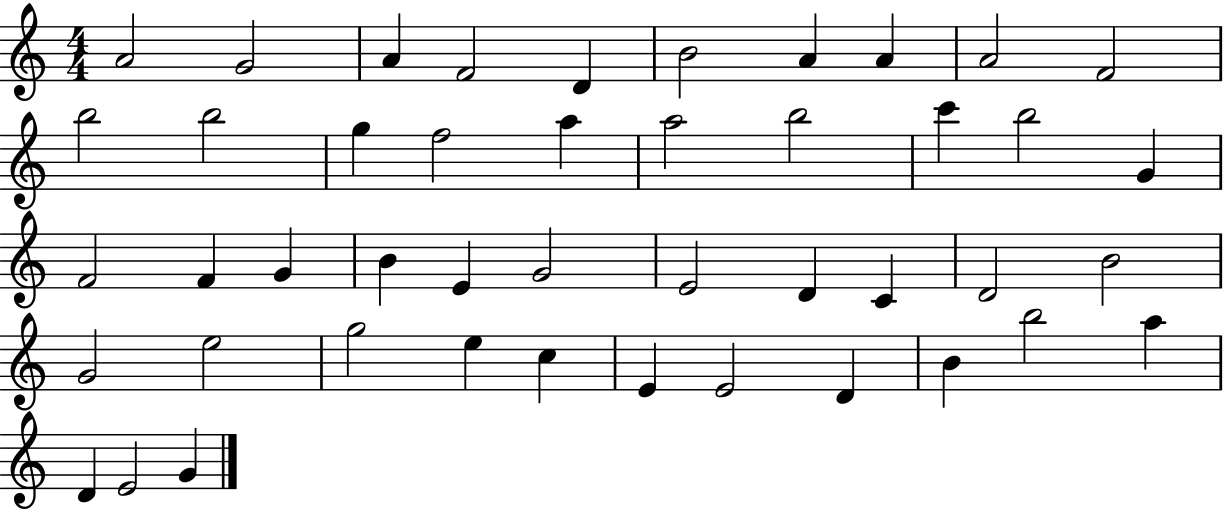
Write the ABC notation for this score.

X:1
T:
M:4/4
L:1/8
K:C
A4 G4 | A2 F4 D2 | B4 A2 A2 | A4 F4 |
b4 b4 | g2 f4 a2 | a4 b4 | c'2 b4 G2 |
F4 F2 G2 | B2 E2 G4 | E4 D2 C2 | D4 B4 |
G4 e4 | g4 e2 c2 | E2 E4 D2 | B2 b4 a2 |
D2 E4 G2 |]